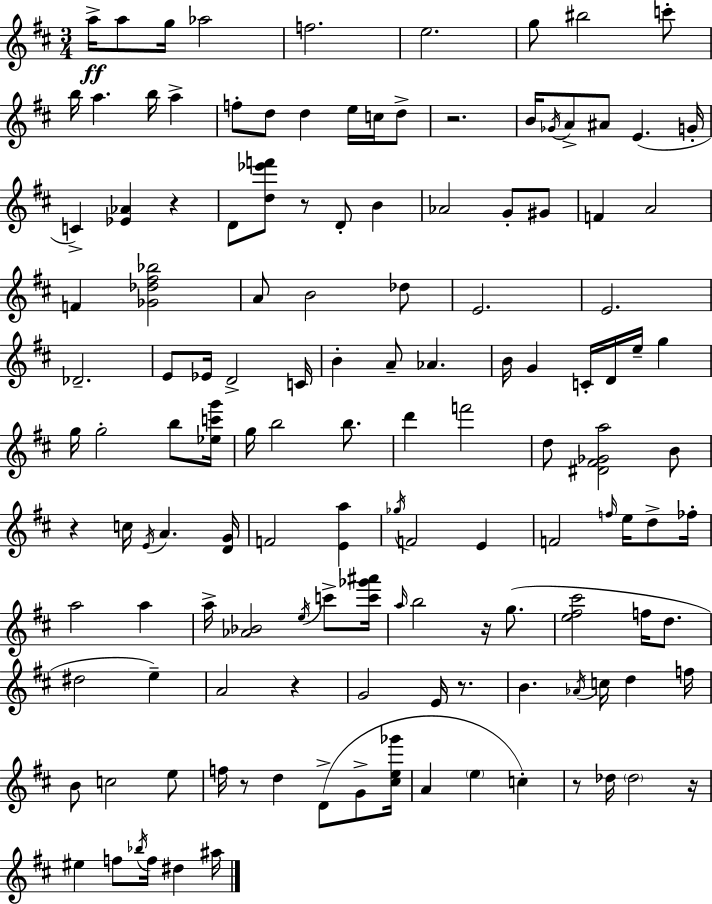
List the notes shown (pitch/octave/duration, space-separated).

A5/s A5/e G5/s Ab5/h F5/h. E5/h. G5/e B#5/h C6/e B5/s A5/q. B5/s A5/q F5/e D5/e D5/q E5/s C5/s D5/e R/h. B4/s {Gb4/s} A4/e A#4/e E4/q. G4/s C4/q [Eb4,Ab4]/q R/q D4/e [D5,Eb6,F6]/e R/e D4/e B4/q Ab4/h G4/e G#4/e F4/q A4/h F4/q [Gb4,Db5,F#5,Bb5]/h A4/e B4/h Db5/e E4/h. E4/h. Db4/h. E4/e Eb4/s D4/h C4/s B4/q A4/e Ab4/q. B4/s G4/q C4/s D4/s E5/s G5/q G5/s G5/h B5/e [Eb5,C6,G6]/s G5/s B5/h B5/e. D6/q F6/h D5/e [D#4,F#4,Gb4,A5]/h B4/e R/q C5/s {E4/s} A4/q. [D4,G4]/s F4/h [E4,A5]/q {Gb5/s} F4/h E4/q F4/h {F5/s} E5/s D5/e Fb5/s A5/h A5/q A5/s [Ab4,Bb4]/h {E5/s} C6/e [C6,Gb6,A#6]/s {A5/s} B5/h R/s G5/e. [E5,F#5,C#6]/h F5/s D5/e. D#5/h E5/q A4/h R/q G4/h E4/s R/e. B4/q. {Ab4/s} C5/s D5/q F5/s B4/e C5/h E5/e F5/s R/e D5/q D4/e G4/e [C#5,E5,Gb6]/s A4/q E5/q C5/q R/e Db5/s Db5/h R/s E#5/q F5/e {Bb5/s} F5/s D#5/q A#5/s